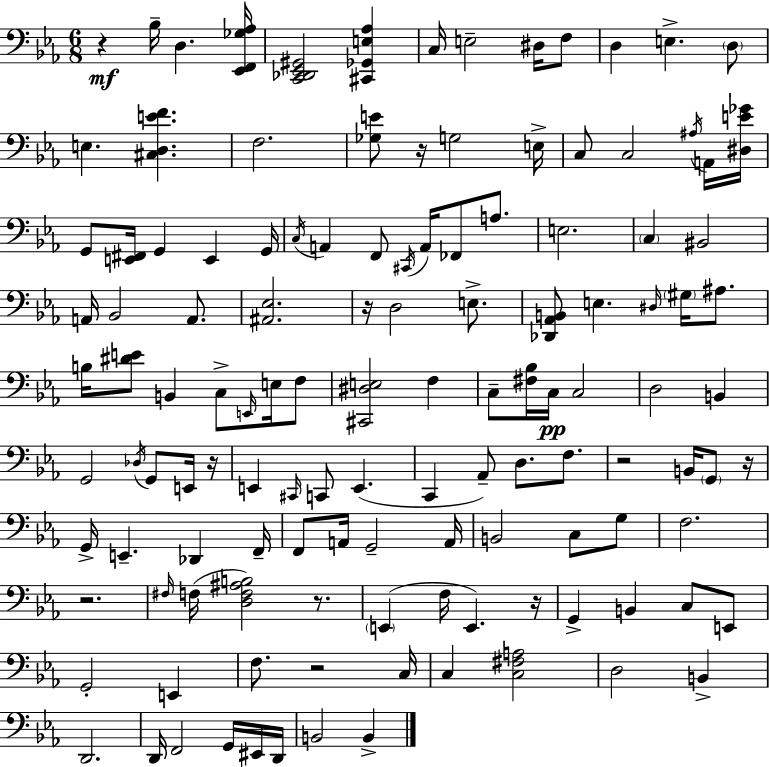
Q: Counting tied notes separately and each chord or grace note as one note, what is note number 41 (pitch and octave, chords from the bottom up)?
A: A2